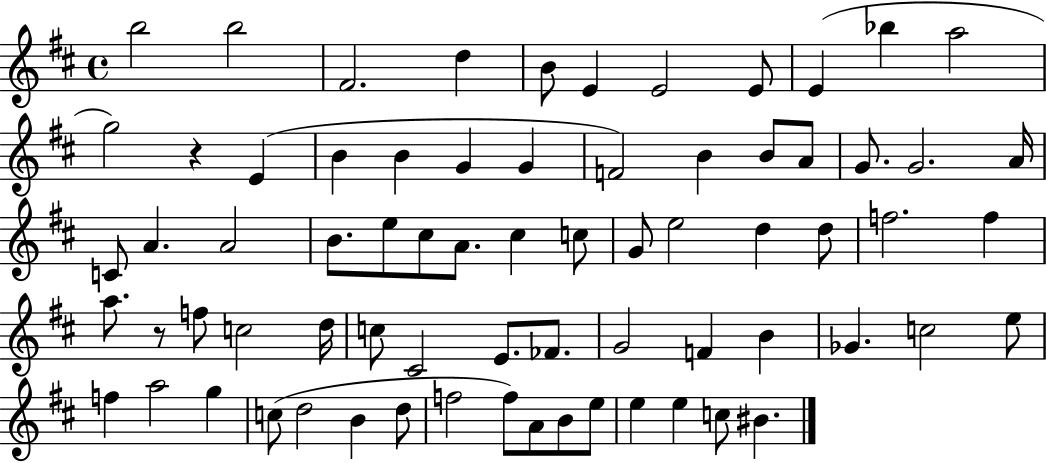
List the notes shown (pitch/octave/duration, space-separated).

B5/h B5/h F#4/h. D5/q B4/e E4/q E4/h E4/e E4/q Bb5/q A5/h G5/h R/q E4/q B4/q B4/q G4/q G4/q F4/h B4/q B4/e A4/e G4/e. G4/h. A4/s C4/e A4/q. A4/h B4/e. E5/e C#5/e A4/e. C#5/q C5/e G4/e E5/h D5/q D5/e F5/h. F5/q A5/e. R/e F5/e C5/h D5/s C5/e C#4/h E4/e. Fb4/e. G4/h F4/q B4/q Gb4/q. C5/h E5/e F5/q A5/h G5/q C5/e D5/h B4/q D5/e F5/h F5/e A4/e B4/e E5/e E5/q E5/q C5/e B#4/q.